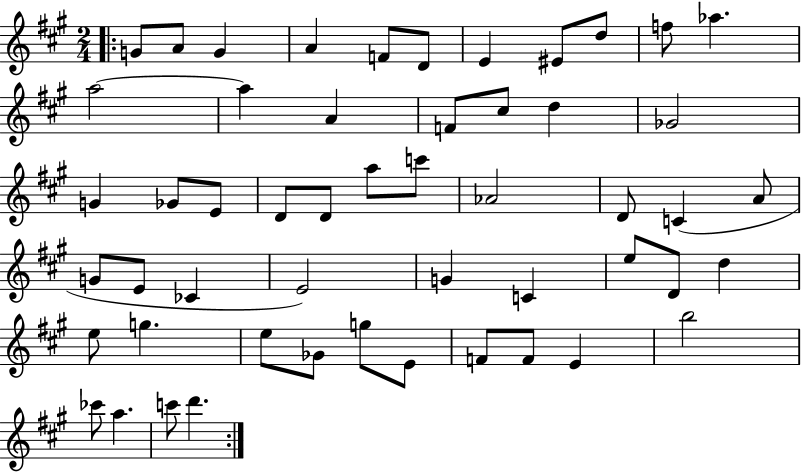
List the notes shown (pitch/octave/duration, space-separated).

G4/e A4/e G4/q A4/q F4/e D4/e E4/q E#4/e D5/e F5/e Ab5/q. A5/h A5/q A4/q F4/e C#5/e D5/q Gb4/h G4/q Gb4/e E4/e D4/e D4/e A5/e C6/e Ab4/h D4/e C4/q A4/e G4/e E4/e Cb4/q E4/h G4/q C4/q E5/e D4/e D5/q E5/e G5/q. E5/e Gb4/e G5/e E4/e F4/e F4/e E4/q B5/h Cb6/e A5/q. C6/e D6/q.